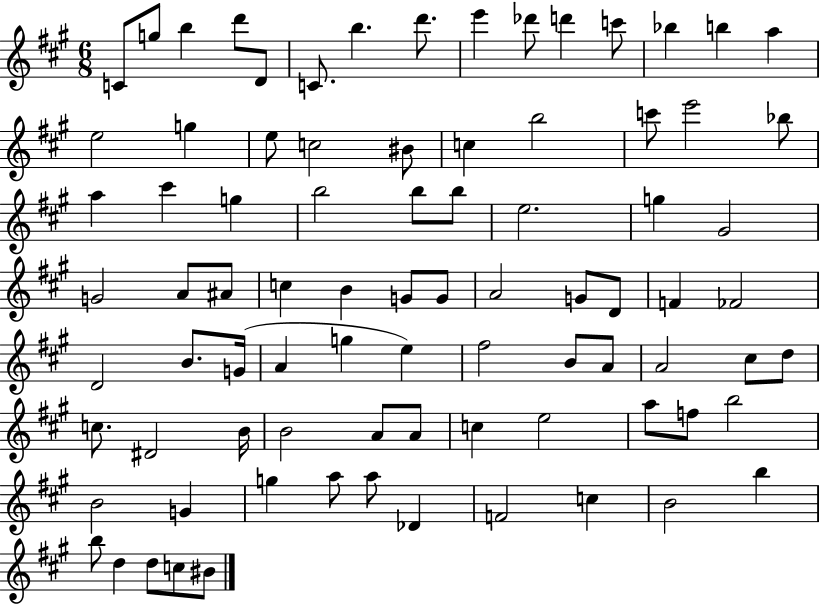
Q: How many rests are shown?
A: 0